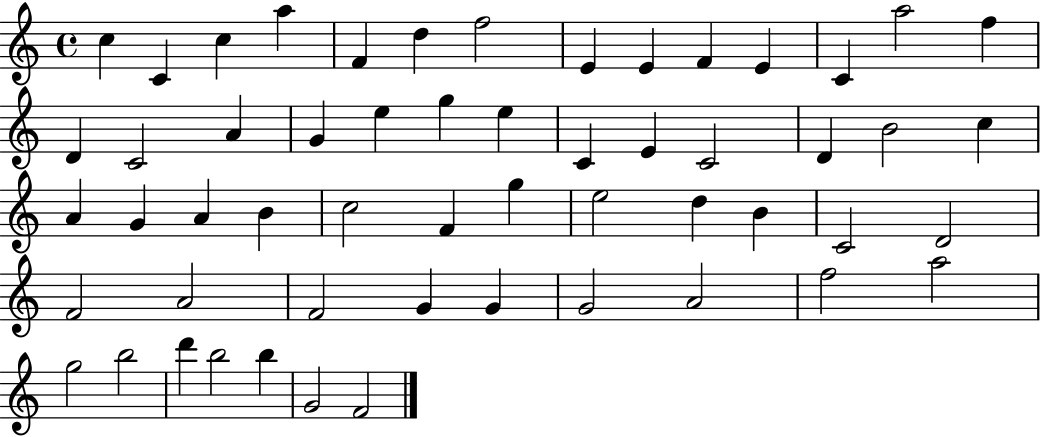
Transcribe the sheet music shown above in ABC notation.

X:1
T:
M:C
L:1/8
K:C
c2 C2 c2 a2 | F2 d2 f4 | E2 E2 F2 E2 | C2 a4 f2 |
D2 C4 A2 | G2 e2 g2 e2 | C2 E2 C4 | D2 B4 c2 |
A2 G2 A2 B2 | c4 F2 g2 | e4 d2 B2 | C4 D4 |
F4 A4 | F4 G2 G2 | G4 A4 | f4 a4 |
g4 b4 | d'2 b4 b2 | G4 F4 |]